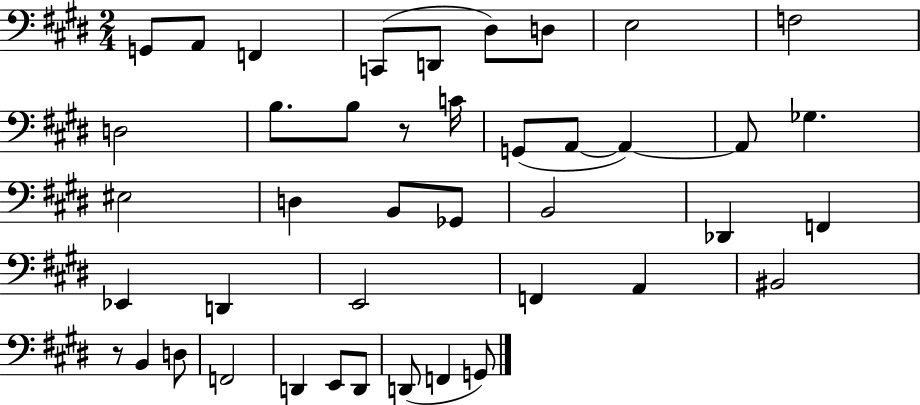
G2/e A2/e F2/q C2/e D2/e D#3/e D3/e E3/h F3/h D3/h B3/e. B3/e R/e C4/s G2/e A2/e A2/q A2/e Gb3/q. E#3/h D3/q B2/e Gb2/e B2/h Db2/q F2/q Eb2/q D2/q E2/h F2/q A2/q B#2/h R/e B2/q D3/e F2/h D2/q E2/e D2/e D2/e F2/q G2/e